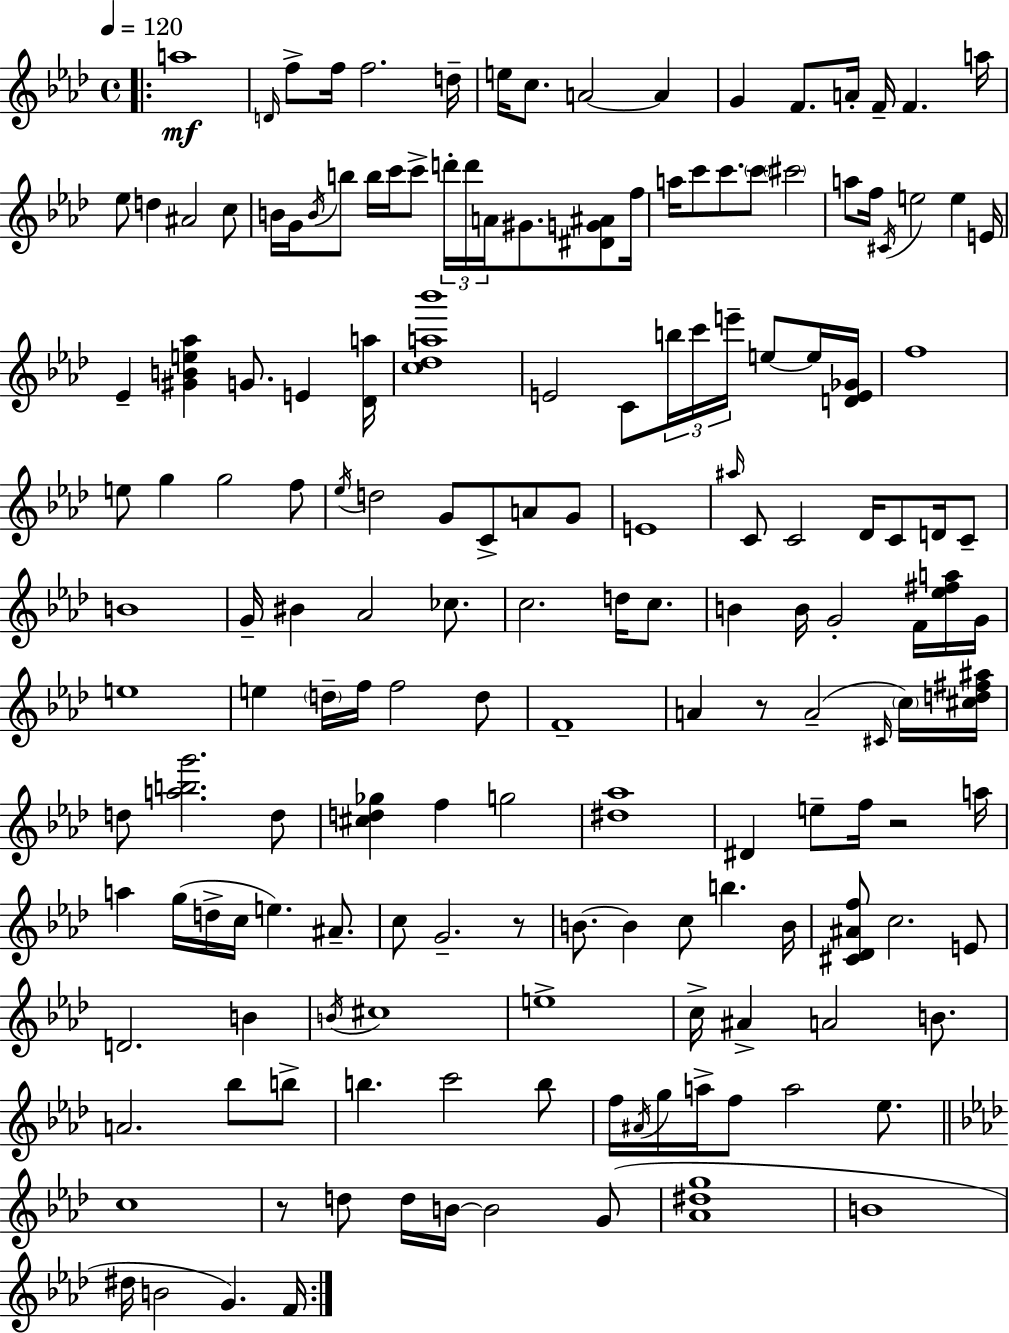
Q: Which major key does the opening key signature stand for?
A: Ab major